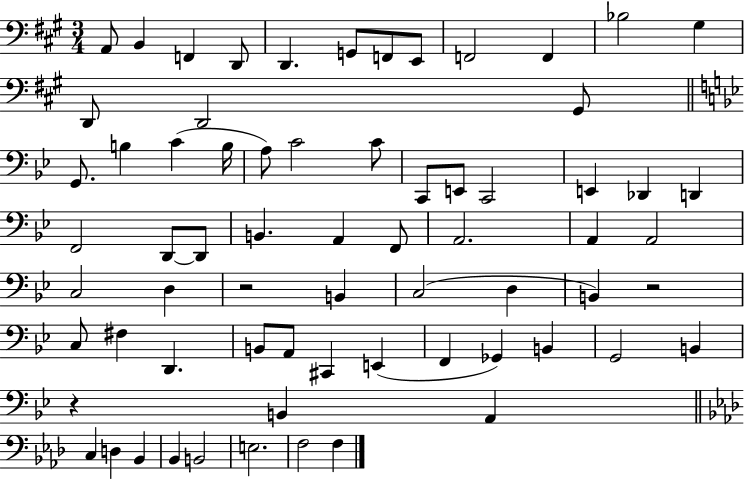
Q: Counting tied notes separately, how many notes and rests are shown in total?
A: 68